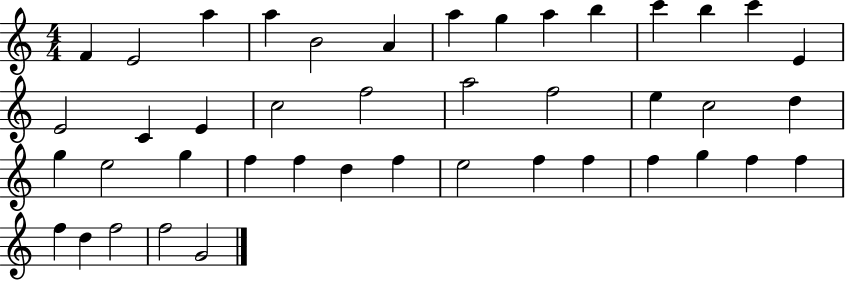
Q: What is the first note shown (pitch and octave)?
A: F4